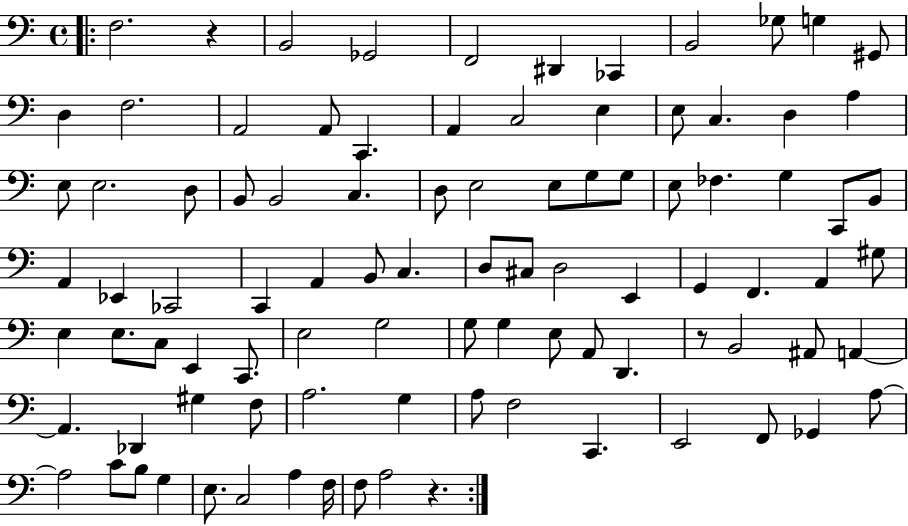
{
  \clef bass
  \time 4/4
  \defaultTimeSignature
  \key c \major
  \repeat volta 2 { \bar ".|:" f2. r4 | b,2 ges,2 | f,2 dis,4 ces,4 | b,2 ges8 g4 gis,8 | \break d4 f2. | a,2 a,8 c,4. | a,4 c2 e4 | e8 c4. d4 a4 | \break e8 e2. d8 | b,8 b,2 c4. | d8 e2 e8 g8 g8 | e8 fes4. g4 c,8 b,8 | \break a,4 ees,4 ces,2 | c,4 a,4 b,8 c4. | d8 cis8 d2 e,4 | g,4 f,4. a,4 gis8 | \break e4 e8. c8 e,4 c,8. | e2 g2 | g8 g4 e8 a,8 d,4. | r8 b,2 ais,8 a,4~ | \break a,4. des,4 gis4 f8 | a2. g4 | a8 f2 c,4. | e,2 f,8 ges,4 a8~ | \break a2 c'8 b8 g4 | e8. c2 a4 f16 | f8 a2 r4. | }
}